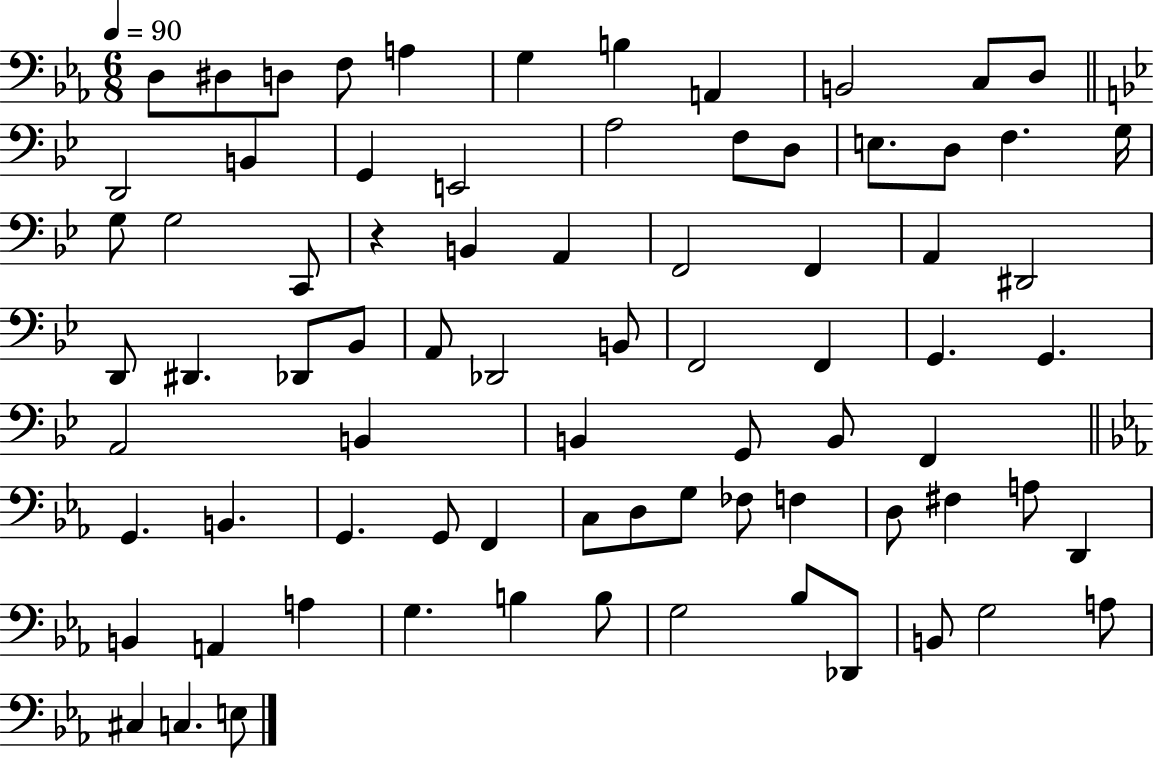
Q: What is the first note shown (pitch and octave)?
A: D3